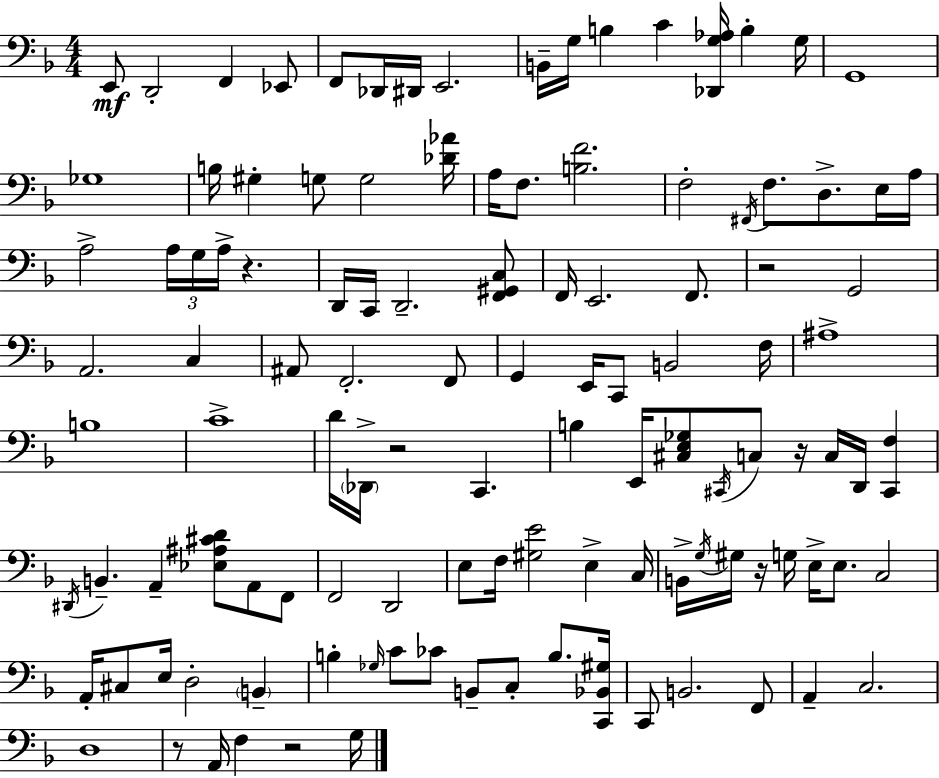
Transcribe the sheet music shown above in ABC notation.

X:1
T:
M:4/4
L:1/8
K:Dm clef=bass
!mf!E,, .D,,4 F,,2 _E,, | F,, _D,,/2 ^D,,/2 E,,6 | !tenuto!=B,,/2 G,/2 =B,2 C2 [_D,,G,_A,]/2 .=B,2 G,/2 | G,,8 |
_G,8 | =B,/2 .^G,2 =G, =G,4 [_D_A]/2 | A,/2 F,3/2 [=B,F]6 | .F,4 {/^F,,/2} =F,3/2 !accent!D,3/2 E,/2 A,/2 |
!accent!A,4 (3A,/2 G,/2 !accent!A,/2 z3 | D,,/2 C,,/2 !tenuto!D,,6 [F,,^G,,C,] | F,,/2 E,,6 F,,3/2 | z4 G,,4 |
A,,6 C,2 | ^A,, .F,,6 F,, | G,,2 E,,/2 C,, =B,,4 F,/2 | !accent!^A,8 |
=B,8 | !accent!C8 | D/2 !accent!_D,,/2 z4 C,,3 | =B,2 E,,/2 [^C,E,_G,] {/^C,,/2} =C, z/2 =C,/2 D,,/2 [^C,,F,]2 |
{/^D,,/2} !tenuto!=B,,3 !tenuto!A,,2 [_E,^A,^C=D] =A,, F,, | F,,4 D,,4 | E, F,/2 [^G,E]4 !accent!E,2 C,/2 | !accent!=B,,/2 {/G,/2} ^G,/2 z/2 =G,/2 !accent!E,/2 E,3/2 C,4 |
.A,,/2 ^C, E,/2 .D,4 !tenuto!=B,,2 | .=B,2 {_G,/2} C _C !tenuto!=B,, .=C, =B,3/2 [=C,,_B,,^G,]/2 | C,, =B,,6 F,, | !tenuto!A,,2 C,6 |
D,8 | z A,,/2 F,2 z4 G,/2 |]